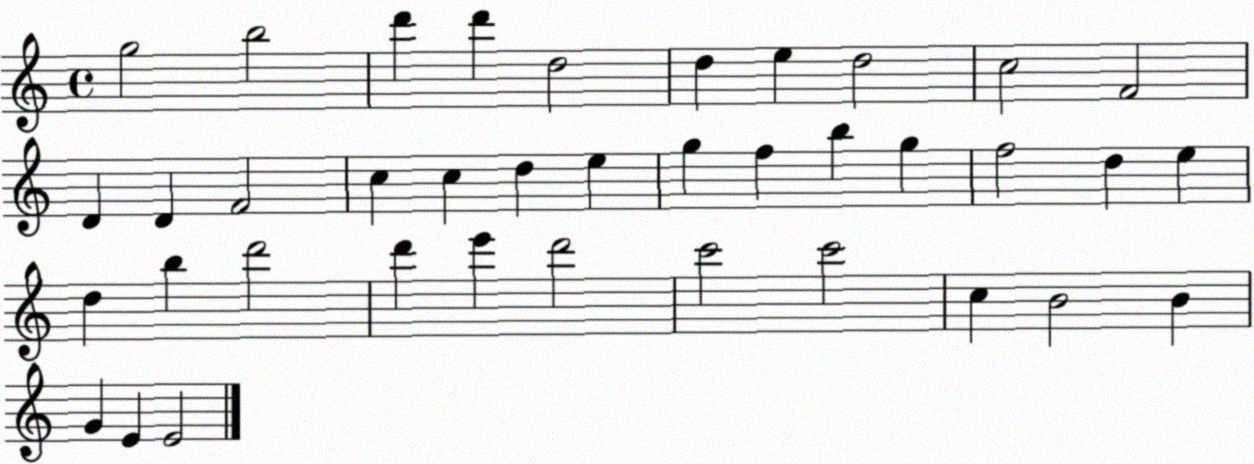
X:1
T:
M:C
L:1/8
K:C
g4 b4 | d'2 d'2 d4 | d2 e2 d4 | c4 F4 |
D2 D2 F4 | c2 c2 d2 e2 | g2 f2 b2 g2 | f4 d2 e2 |
d2 b2 d'4 | d'2 e'2 d'4 | c'4 c'4 | c2 B4 B2 |
G2 E2 E4 |]